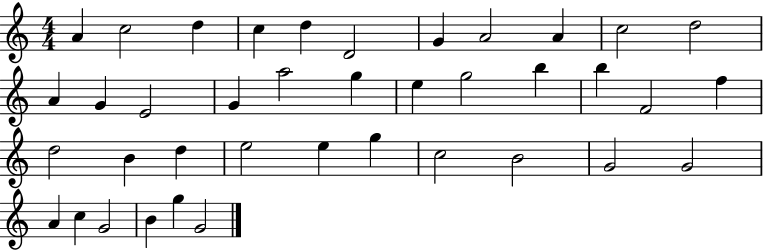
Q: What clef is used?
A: treble